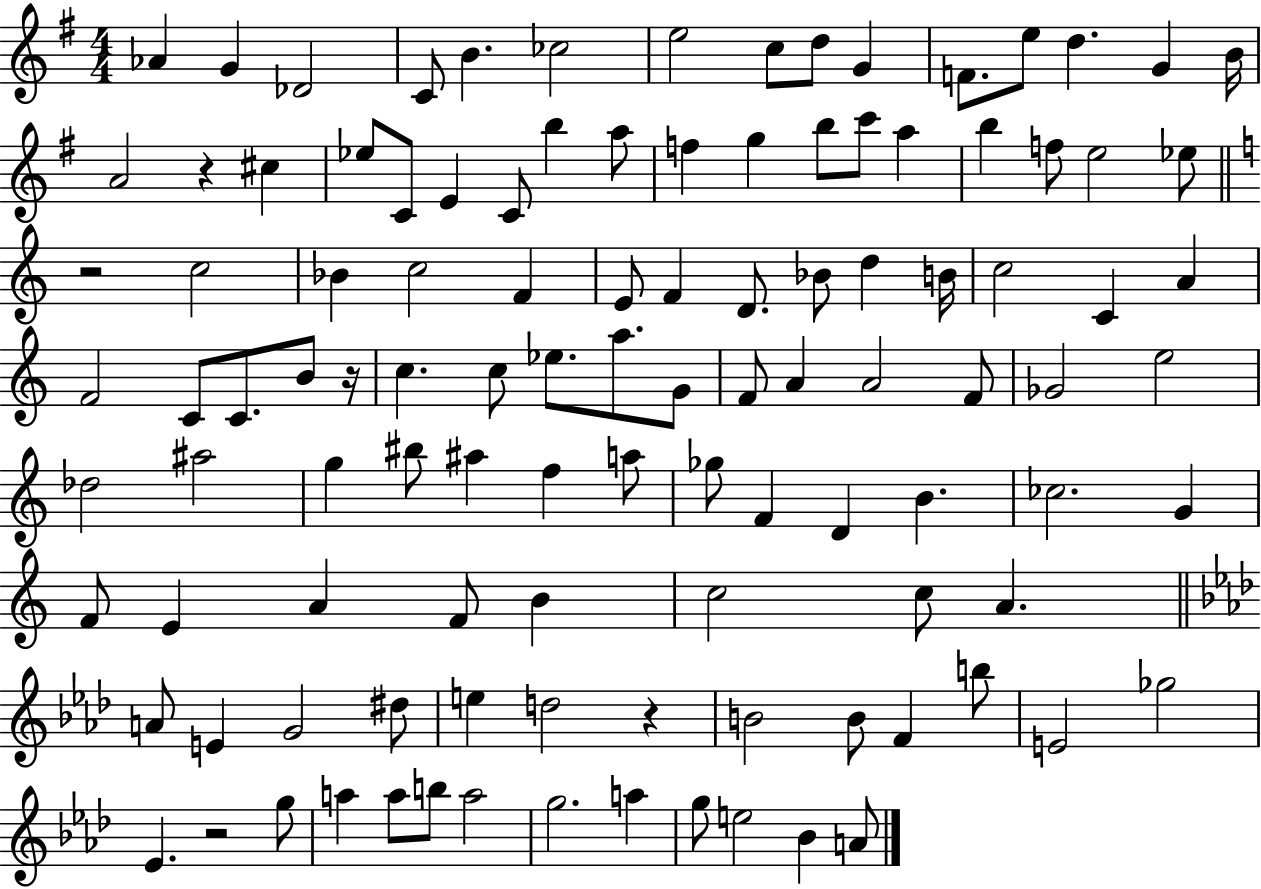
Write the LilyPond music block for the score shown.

{
  \clef treble
  \numericTimeSignature
  \time 4/4
  \key g \major
  aes'4 g'4 des'2 | c'8 b'4. ces''2 | e''2 c''8 d''8 g'4 | f'8. e''8 d''4. g'4 b'16 | \break a'2 r4 cis''4 | ees''8 c'8 e'4 c'8 b''4 a''8 | f''4 g''4 b''8 c'''8 a''4 | b''4 f''8 e''2 ees''8 | \break \bar "||" \break \key c \major r2 c''2 | bes'4 c''2 f'4 | e'8 f'4 d'8. bes'8 d''4 b'16 | c''2 c'4 a'4 | \break f'2 c'8 c'8. b'8 r16 | c''4. c''8 ees''8. a''8. g'8 | f'8 a'4 a'2 f'8 | ges'2 e''2 | \break des''2 ais''2 | g''4 bis''8 ais''4 f''4 a''8 | ges''8 f'4 d'4 b'4. | ces''2. g'4 | \break f'8 e'4 a'4 f'8 b'4 | c''2 c''8 a'4. | \bar "||" \break \key aes \major a'8 e'4 g'2 dis''8 | e''4 d''2 r4 | b'2 b'8 f'4 b''8 | e'2 ges''2 | \break ees'4. r2 g''8 | a''4 a''8 b''8 a''2 | g''2. a''4 | g''8 e''2 bes'4 a'8 | \break \bar "|."
}